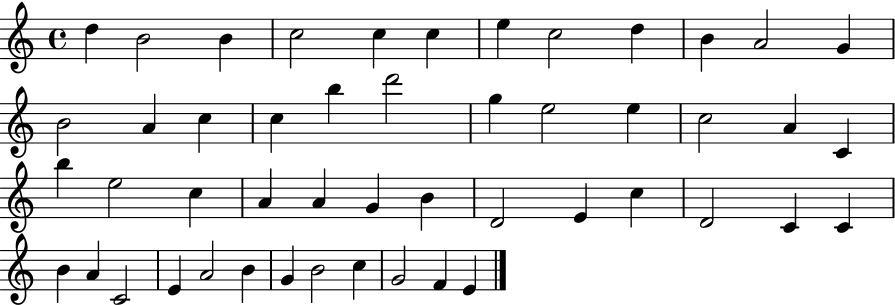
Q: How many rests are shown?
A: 0